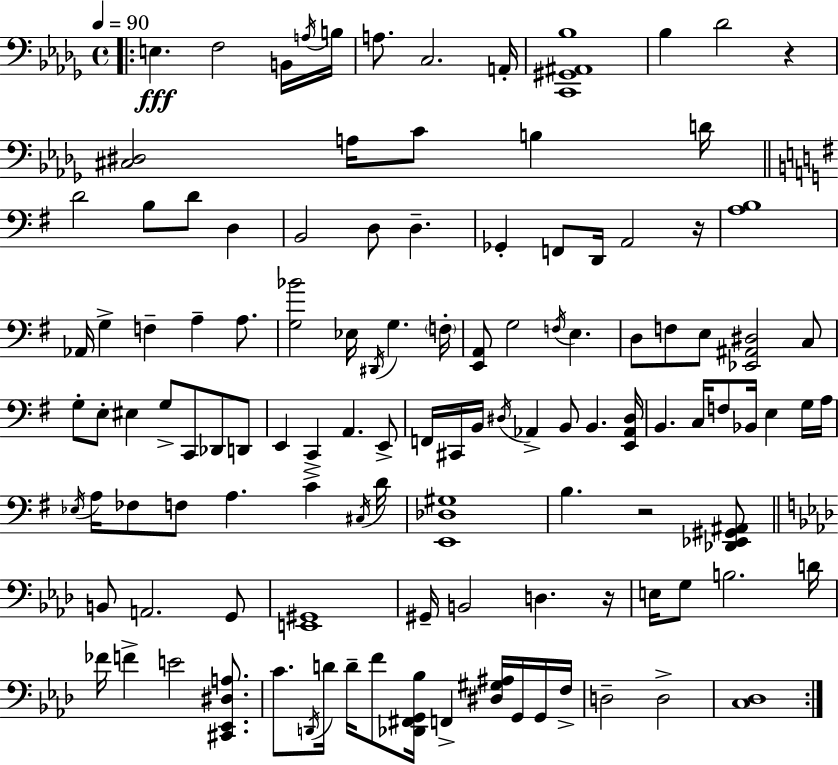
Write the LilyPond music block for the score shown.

{
  \clef bass
  \time 4/4
  \defaultTimeSignature
  \key bes \minor
  \tempo 4 = 90
  \repeat volta 2 { \bar ".|:" e4.\fff f2 b,16 \acciaccatura { a16 } b16 | a8. c2. a,16-. | <c, gis, ais, bes>1 | bes4 des'2 r4 | \break <cis dis>2 a16 c'8 b4 d'16 | \bar "||" \break \key g \major d'2 b8 d'8 d4 | b,2 d8 d4.-- | ges,4-. f,8 d,16 a,2 r16 | <a b>1 | \break aes,16 g4-> f4-- a4-- a8. | <g bes'>2 ees16 \acciaccatura { dis,16 } g4. \parenthesize f16-. | <e, a,>8 g2 \acciaccatura { f16 } e4. | d8 f8 e8 <ees, ais, dis>2 c8 | \break g8-. e8-. eis4 g8-> c,8 des,8 d,8 | e,4 c,4-> a,4. e,8-> | f,16 cis,16 b,16 \acciaccatura { dis16 } aes,4-> b,8 b,4. <e, aes, dis>16 | b,4. c16 f8 bes,16 e4 g16 a16 | \break \acciaccatura { ees16 } a16 fes8 f8 a4. c'4-> \acciaccatura { cis16 } d'16 | <e, des gis>1 | b4. r2 <des, ees, gis, ais,>8 | \bar "||" \break \key aes \major b,8 a,2. g,8 | <e, gis,>1 | gis,16-- b,2 d4. r16 | e16 g8 b2. d'16 | \break fes'16 f'4-> e'2 <cis, ees, dis a>8. | c'8. \acciaccatura { d,16 } d'16 d'16-- f'8 <des, fis, g, bes>16 f,4-> <dis gis ais>16 g,16 g,16 f16-> | d2-- d2-> | <c des>1 | \break }
}